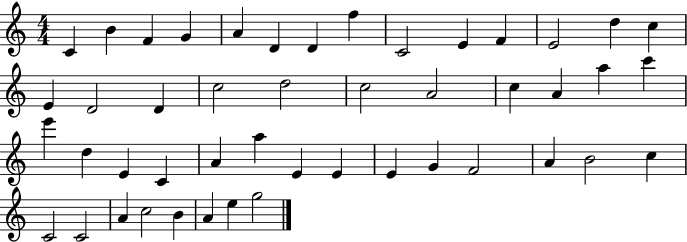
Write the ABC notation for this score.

X:1
T:
M:4/4
L:1/8
K:C
C2 B2 F2 G2 | A2 D2 D2 f2 | C4 E2 F2 | E4 d2 c2 |
E2 D4 D2 | c4 d4 | c4 A4 | c2 A2 a2 c'2 |
e'2 d2 E2 C2 | A2 a2 E2 E2 | E2 G2 F4 | A2 B4 c2 |
C4 C4 | A2 c4 B2 | A2 e2 g4 |]